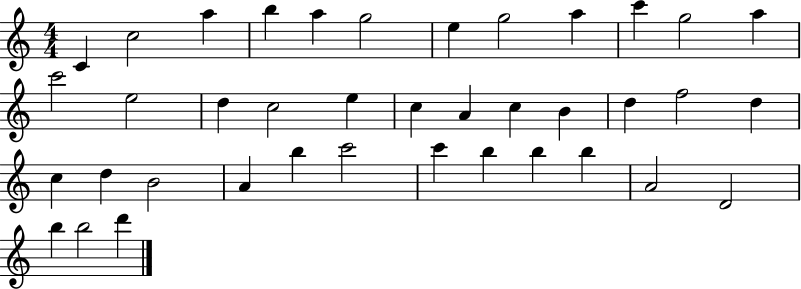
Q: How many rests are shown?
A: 0